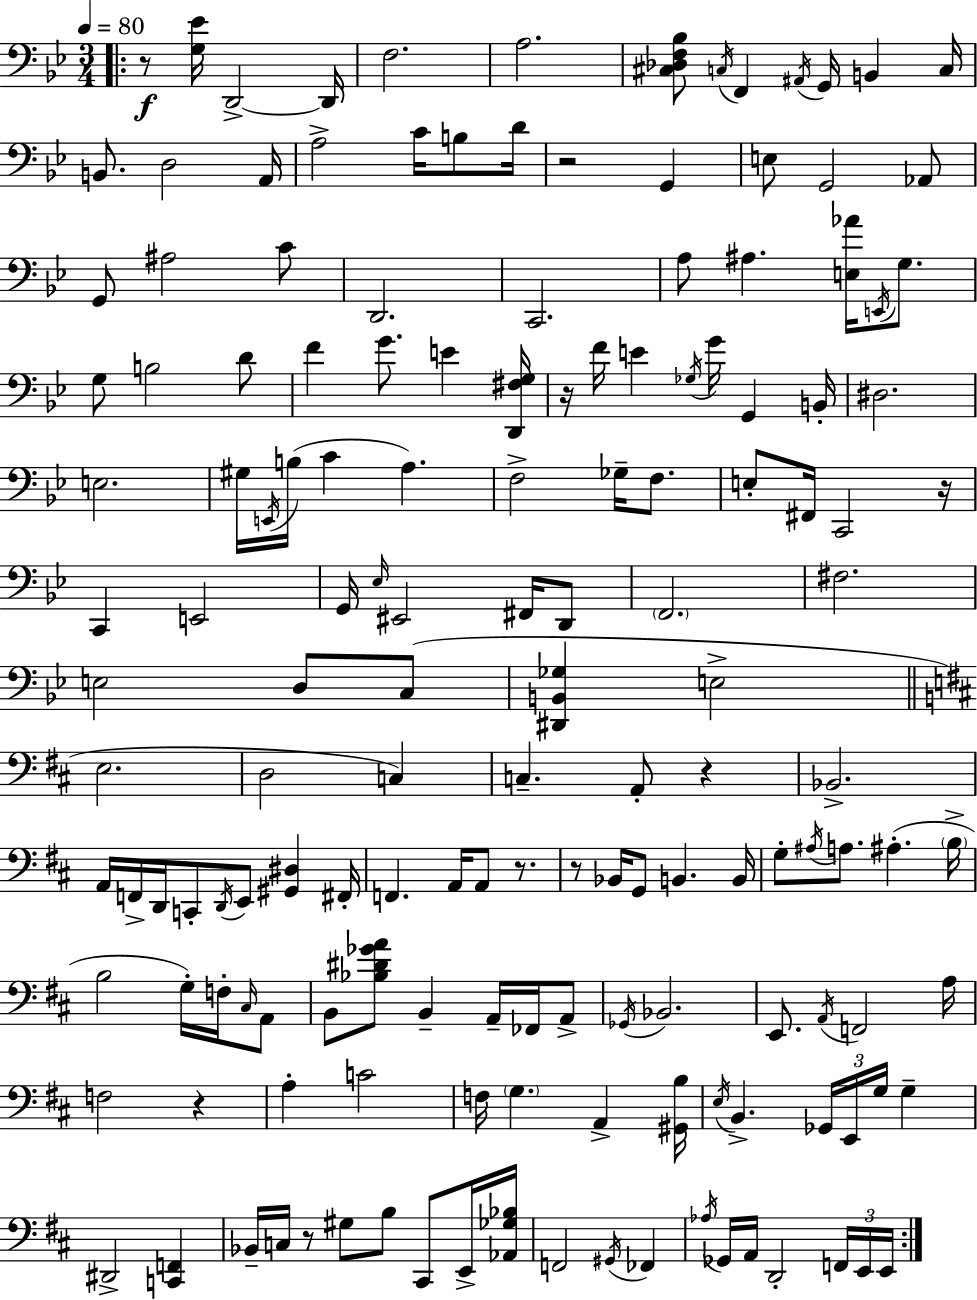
X:1
T:
M:3/4
L:1/8
Q:1/4=80
K:Gm clef=bass
|: !f!z [G,E]/2 !accent!D,,4- D,,/2 | F,6 | A,6 | [^C,_D,F,B,] {/=C,/2} F,,2 {/^A,,/2} G,,/2 =B,,2 =C,/2 |
=B,,3/2 D,4 A,,/2 | !accent!A,4 C/2 =B, D/2 | z4 G,,2 | =E, G,,4 _A,, |
G,, ^A,4 C | D,,6 | C,,6 | A, ^A,3 [=E,_A]/2 {/=E,,/2} G,3/2 |
G, =B,4 D | F2 G3/2 =E2 [D,,^F,G,]/2 | z/2 F/2 =E2 {/_G,/2} =G/2 =G,,2 .=B,,/2 | ^D,6 |
=E,6 | ^G,/2 {/=E,,/2} (=B,/2 C2 A,3) | !accent!F,4 !tenuto!_G,/2 F,3/2 | .=E, ^F,,/2 C,,4 z/2 |
C,,2 =E,,4 | G,,/2 {E,/2} ^E,,4 ^F,,/2 D,, | F,,6 | ^F,6 |
=E,4 D, (C, | [^D,,=B,,_G,]2 !accent!=E,4 ||
K:Bm clef=bass
E,6 | D,4 =C,2) | !tenuto!=C,3 .A,, z2 | !accent!_B,,6 |
A,,/2 !accent!=F,,/2 D,,/2 .=C,, {/D,,/2} E,, [^G,,^D,]2 .^F,,/2 | =F,,3 A,,/2 A,, z3/2 | z _B,,/2 G,, =B,,3 =B,,/2 | .G, {/^A,/2} =A,3/2 (.^A,3 !accent!B,/2 |
B,4 .G,/2) .=F,/2 {C,/2} A,, | B,, [_B,^D_GA] !tenuto!=B,,2 !tenuto!A,,/2 _F,,/2 !accent!A,, | {/_G,,/2} _B,,6 | E,,3/2 {/A,,/2} =F,,4 A,/2 |
=F,4 z2 | .A,2 =C4 | =F,/2 G,3 !accent!A,,2 [^G,,B,]/2 | {/E,/2} !accent!B,,3 (3_G,,/2 E,,/2 =G,/2 !tenuto!=G,2 |
!accent!^D,,4 [=C,,=F,,]2 | !tenuto!_B,,/2 =C,/2 z ^G, =B, ^C,, !accent!E,,/2 [_A,,_G,_B,]/2 | =F,,4 {/^G,,/2} _F,,2 | {/_A,/2} _G,,/2 =A,,/2 .D,,4 (3=F,,/2 E,,/2 E,,/2 :|